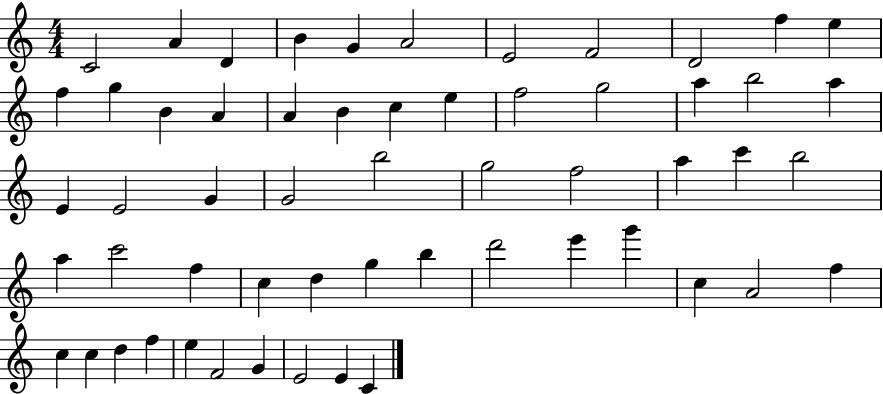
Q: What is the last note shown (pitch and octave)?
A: C4